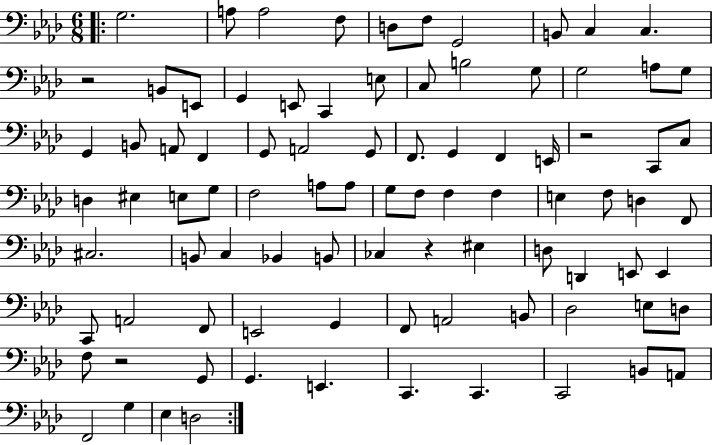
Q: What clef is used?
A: bass